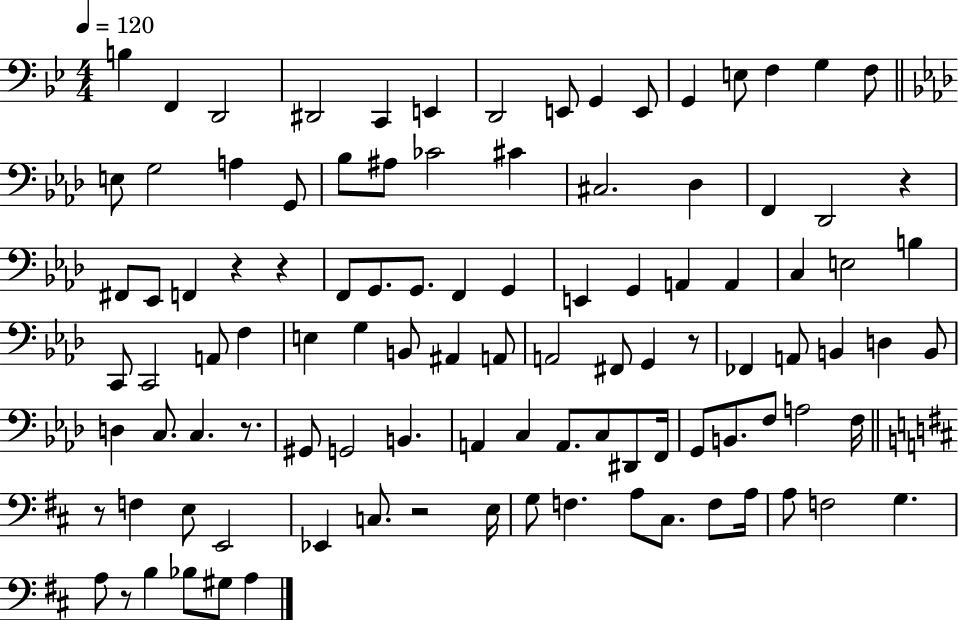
B3/q F2/q D2/h D#2/h C2/q E2/q D2/h E2/e G2/q E2/e G2/q E3/e F3/q G3/q F3/e E3/e G3/h A3/q G2/e Bb3/e A#3/e Cb4/h C#4/q C#3/h. Db3/q F2/q Db2/h R/q F#2/e Eb2/e F2/q R/q R/q F2/e G2/e. G2/e. F2/q G2/q E2/q G2/q A2/q A2/q C3/q E3/h B3/q C2/e C2/h A2/e F3/q E3/q G3/q B2/e A#2/q A2/e A2/h F#2/e G2/q R/e Fb2/q A2/e B2/q D3/q B2/e D3/q C3/e. C3/q. R/e. G#2/e G2/h B2/q. A2/q C3/q A2/e. C3/e D#2/e F2/s G2/e B2/e. F3/e A3/h F3/s R/e F3/q E3/e E2/h Eb2/q C3/e. R/h E3/s G3/e F3/q. A3/e C#3/e. F3/e A3/s A3/e F3/h G3/q. A3/e R/e B3/q Bb3/e G#3/e A3/q